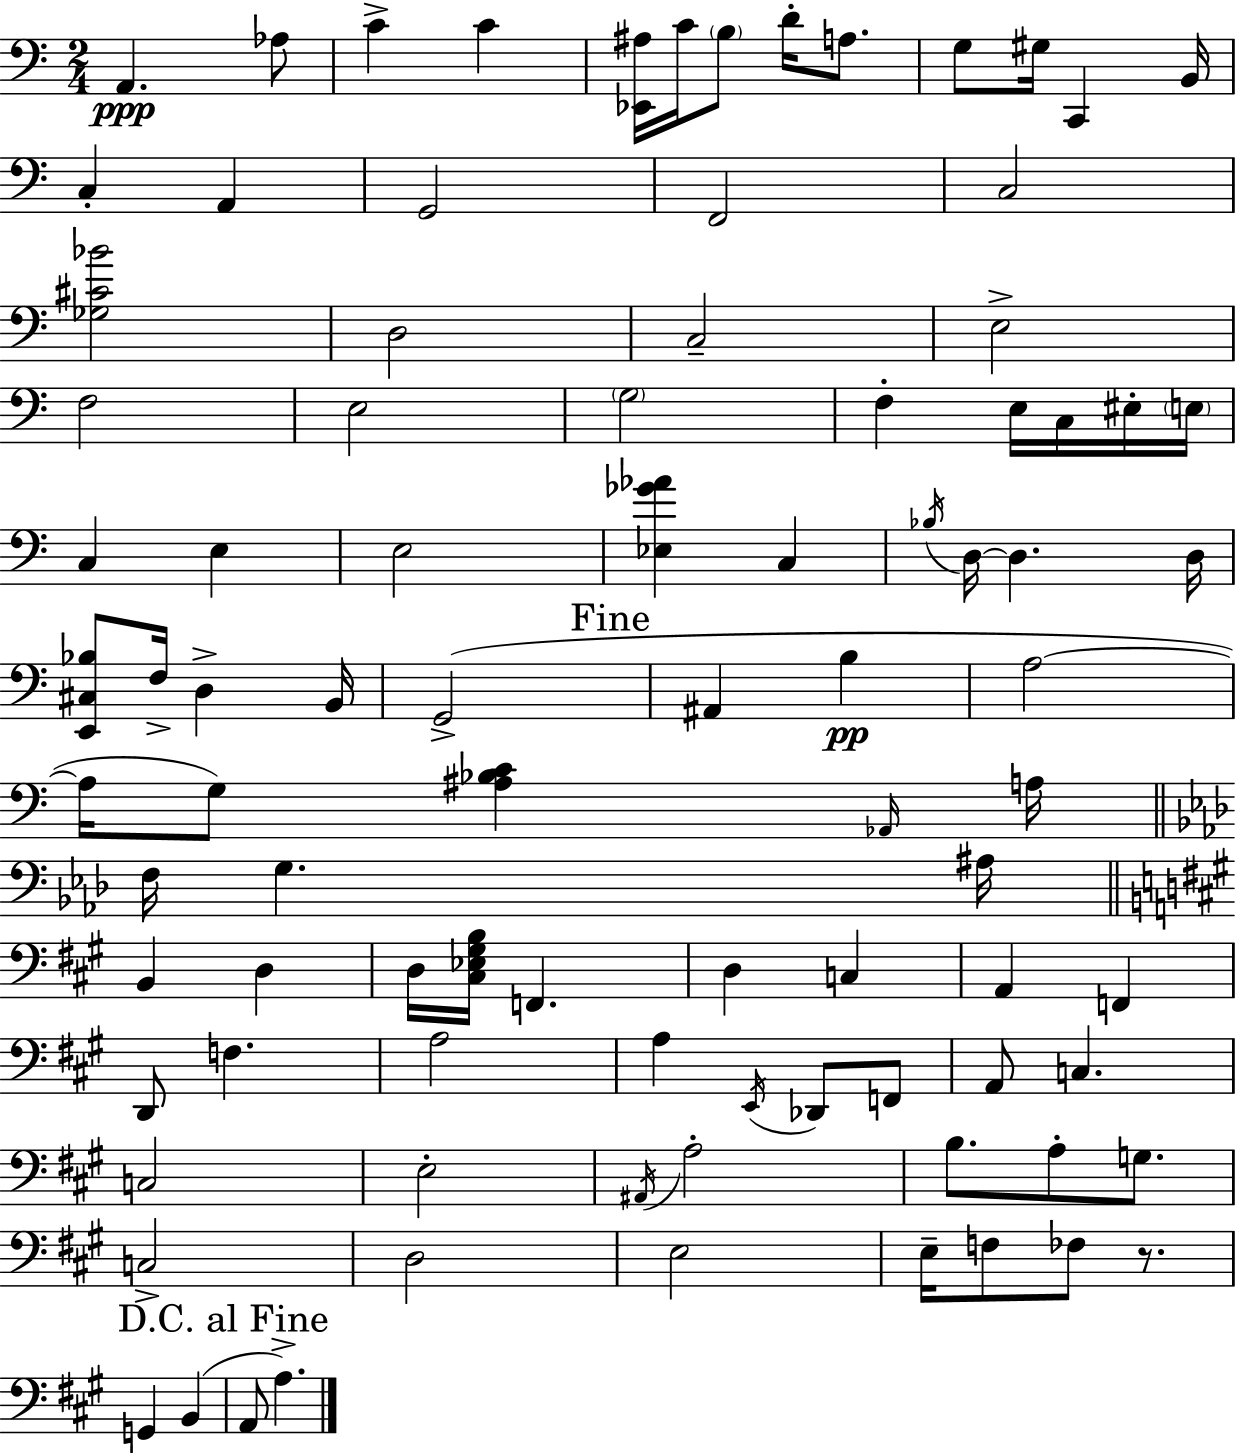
{
  \clef bass
  \numericTimeSignature
  \time 2/4
  \key c \major
  a,4.\ppp aes8 | c'4-> c'4 | <ees, ais>16 c'16 \parenthesize b8 d'16-. a8. | g8 gis16 c,4 b,16 | \break c4-. a,4 | g,2 | f,2 | c2 | \break <ges cis' bes'>2 | d2 | c2-- | e2-> | \break f2 | e2 | \parenthesize g2 | f4-. e16 c16 eis16-. \parenthesize e16 | \break c4 e4 | e2 | <ees ges' aes'>4 c4 | \acciaccatura { bes16 } d16~ d4. d16 | \break <e, cis bes>8 f16-> d4-> b,16 | g,2->( | \once \override Score.RehearsalMark.break-visibility = #begin-of-line-invisible \once \override Score.RehearsalMark.self-alignment-X = #RIGHT \mark "Fine" ais,4 b4\pp | a2~ | \break a16 g8) <ais bes c'>4 \grace { aes,16 } a16 | \bar "||" \break \key f \minor f16 g4. ais16 | \bar "||" \break \key a \major b,4 d4 | d16 <cis ees gis b>16 f,4. | d4 c4 | a,4 f,4 | \break d,8 f4. | a2 | a4 \acciaccatura { e,16 } des,8 f,8 | a,8 c4. | \break c2 | e2-. | \acciaccatura { ais,16 } a2-. | b8. a8-. g8. | \break c2-> | d2 | e2 | e16-- f8 fes8 r8. | \break g,4 b,4( | a,8 a4.->) | \once \override Score.RehearsalMark.break-visibility = #begin-of-line-invisible \once \override Score.RehearsalMark.self-alignment-X = #RIGHT \mark "D.C. al Fine" \bar "|."
}